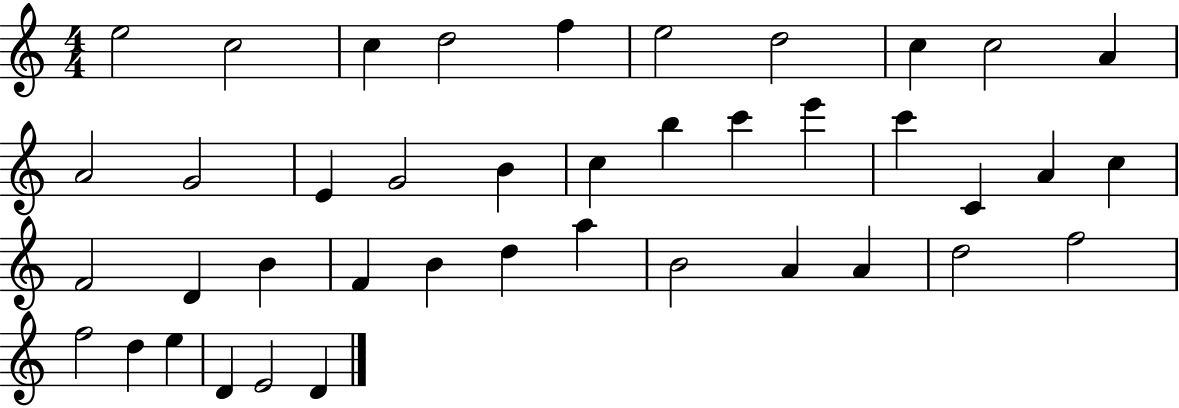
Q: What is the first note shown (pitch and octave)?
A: E5